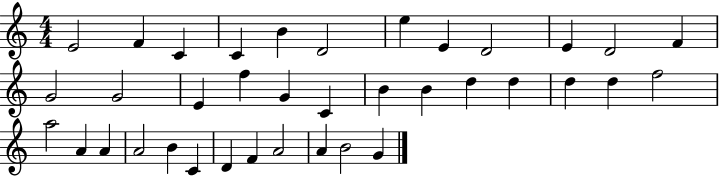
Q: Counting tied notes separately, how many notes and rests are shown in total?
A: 37